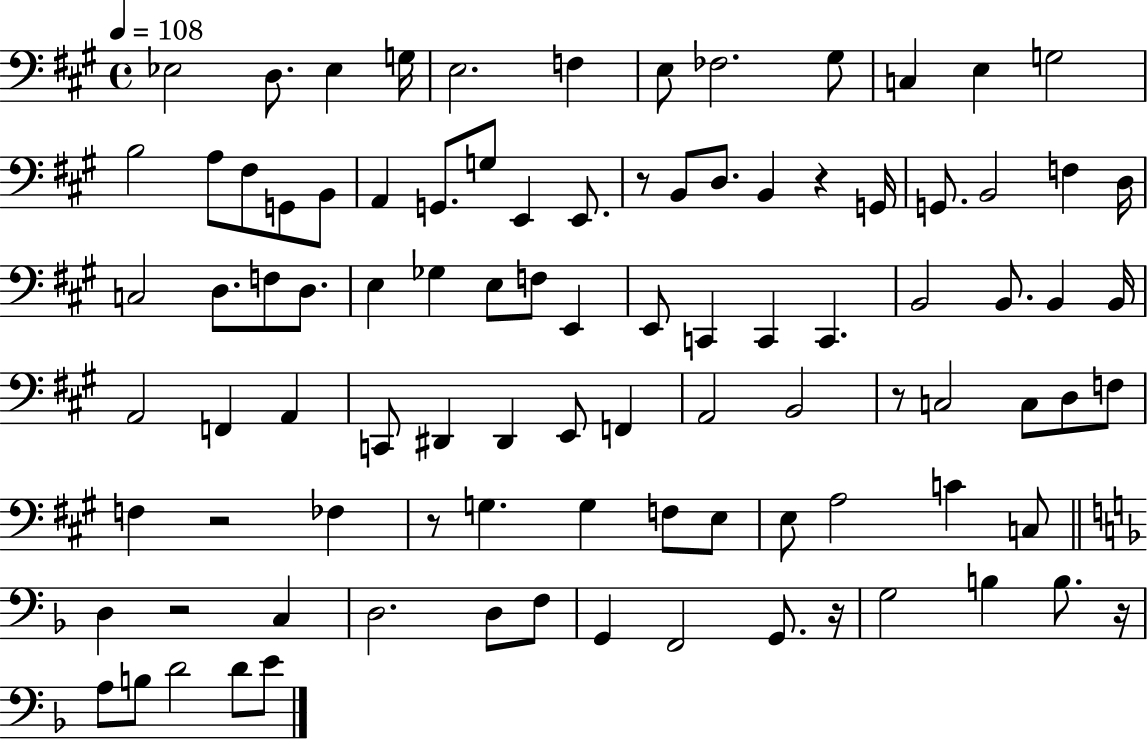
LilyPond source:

{
  \clef bass
  \time 4/4
  \defaultTimeSignature
  \key a \major
  \tempo 4 = 108
  ees2 d8. ees4 g16 | e2. f4 | e8 fes2. gis8 | c4 e4 g2 | \break b2 a8 fis8 g,8 b,8 | a,4 g,8. g8 e,4 e,8. | r8 b,8 d8. b,4 r4 g,16 | g,8. b,2 f4 d16 | \break c2 d8. f8 d8. | e4 ges4 e8 f8 e,4 | e,8 c,4 c,4 c,4. | b,2 b,8. b,4 b,16 | \break a,2 f,4 a,4 | c,8 dis,4 dis,4 e,8 f,4 | a,2 b,2 | r8 c2 c8 d8 f8 | \break f4 r2 fes4 | r8 g4. g4 f8 e8 | e8 a2 c'4 c8 | \bar "||" \break \key f \major d4 r2 c4 | d2. d8 f8 | g,4 f,2 g,8. r16 | g2 b4 b8. r16 | \break a8 b8 d'2 d'8 e'8 | \bar "|."
}